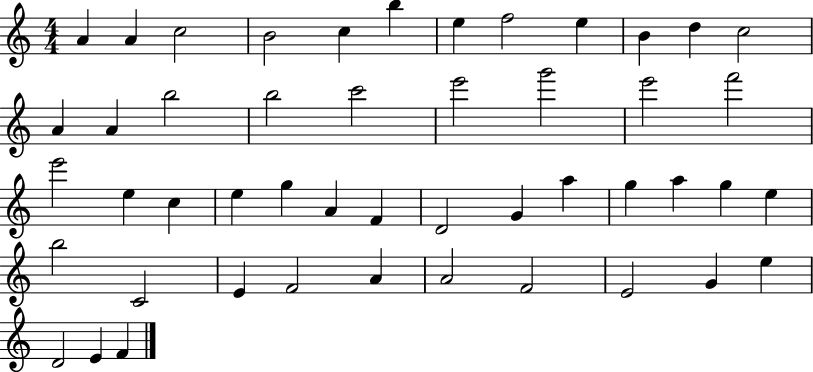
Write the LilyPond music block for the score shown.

{
  \clef treble
  \numericTimeSignature
  \time 4/4
  \key c \major
  a'4 a'4 c''2 | b'2 c''4 b''4 | e''4 f''2 e''4 | b'4 d''4 c''2 | \break a'4 a'4 b''2 | b''2 c'''2 | e'''2 g'''2 | e'''2 f'''2 | \break e'''2 e''4 c''4 | e''4 g''4 a'4 f'4 | d'2 g'4 a''4 | g''4 a''4 g''4 e''4 | \break b''2 c'2 | e'4 f'2 a'4 | a'2 f'2 | e'2 g'4 e''4 | \break d'2 e'4 f'4 | \bar "|."
}